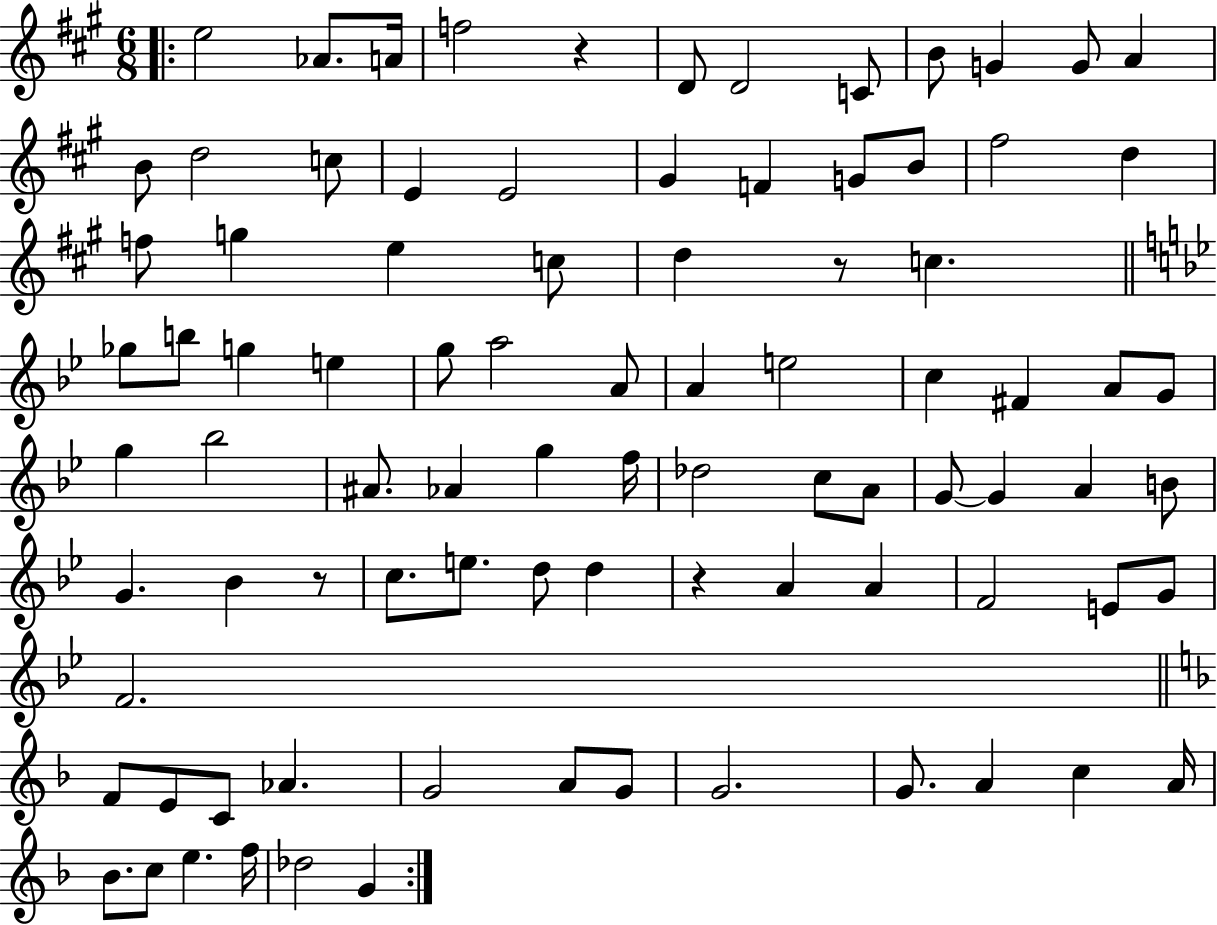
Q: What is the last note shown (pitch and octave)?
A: G4